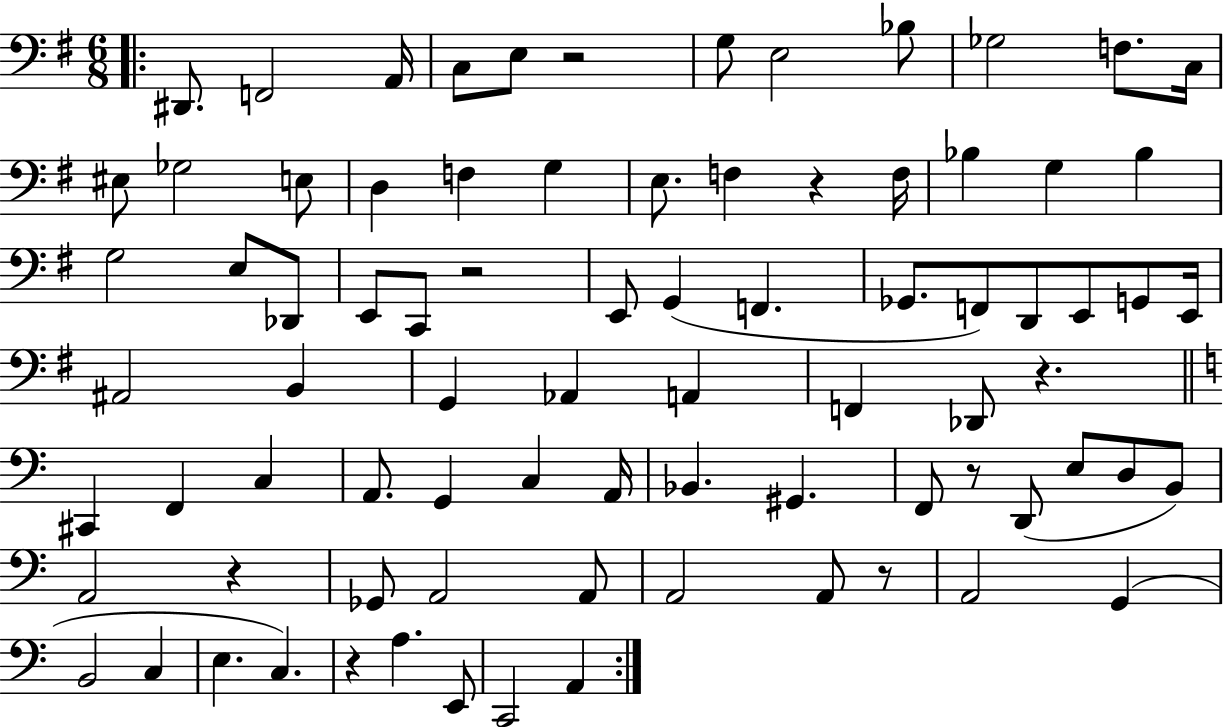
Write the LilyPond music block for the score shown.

{
  \clef bass
  \numericTimeSignature
  \time 6/8
  \key g \major
  \repeat volta 2 { \bar ".|:" dis,8. f,2 a,16 | c8 e8 r2 | g8 e2 bes8 | ges2 f8. c16 | \break eis8 ges2 e8 | d4 f4 g4 | e8. f4 r4 f16 | bes4 g4 bes4 | \break g2 e8 des,8 | e,8 c,8 r2 | e,8 g,4( f,4. | ges,8. f,8) d,8 e,8 g,8 e,16 | \break ais,2 b,4 | g,4 aes,4 a,4 | f,4 des,8 r4. | \bar "||" \break \key c \major cis,4 f,4 c4 | a,8. g,4 c4 a,16 | bes,4. gis,4. | f,8 r8 d,8( e8 d8 b,8) | \break a,2 r4 | ges,8 a,2 a,8 | a,2 a,8 r8 | a,2 g,4( | \break b,2 c4 | e4. c4.) | r4 a4. e,8 | c,2 a,4 | \break }
}